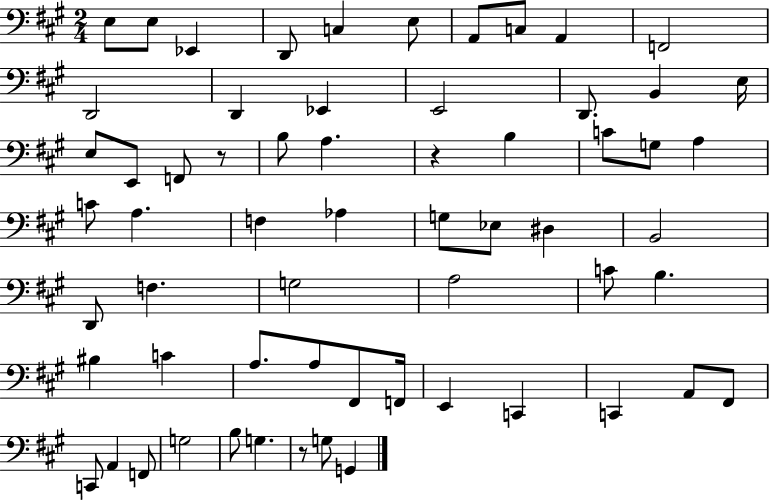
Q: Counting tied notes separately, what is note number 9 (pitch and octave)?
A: A2